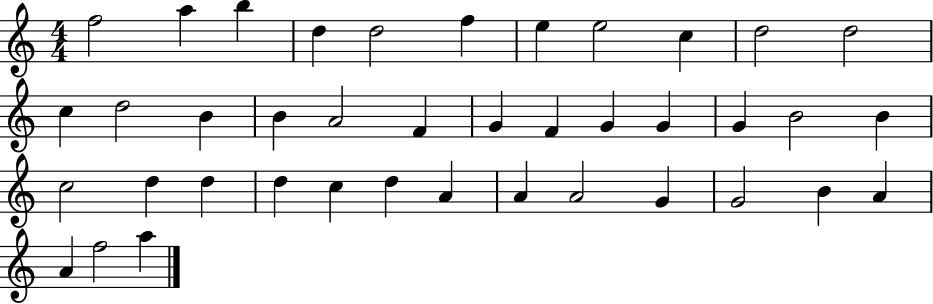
F5/h A5/q B5/q D5/q D5/h F5/q E5/q E5/h C5/q D5/h D5/h C5/q D5/h B4/q B4/q A4/h F4/q G4/q F4/q G4/q G4/q G4/q B4/h B4/q C5/h D5/q D5/q D5/q C5/q D5/q A4/q A4/q A4/h G4/q G4/h B4/q A4/q A4/q F5/h A5/q